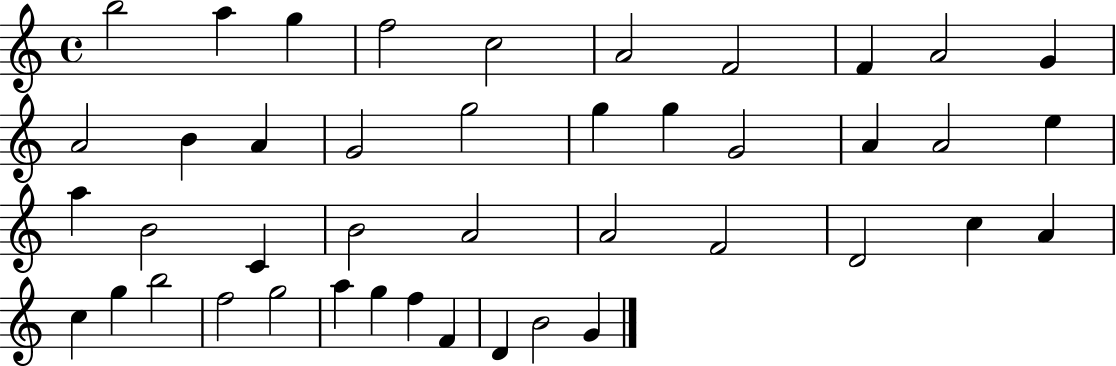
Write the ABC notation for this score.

X:1
T:
M:C
L:1/8
K:C
b4 a2 g2 | f4 c4 | A4 F4 | F2 A4 G2 |
A4 B2 A2 | G4 g4 | g2 g2 G4 | A2 A4 e2 |
a2 B4 C2 | B4 A4 | A4 F4 | D4 c2 A2 |
c2 g2 b4 | f4 g4 | a2 g2 f2 F2 | D2 B4 G2 |]